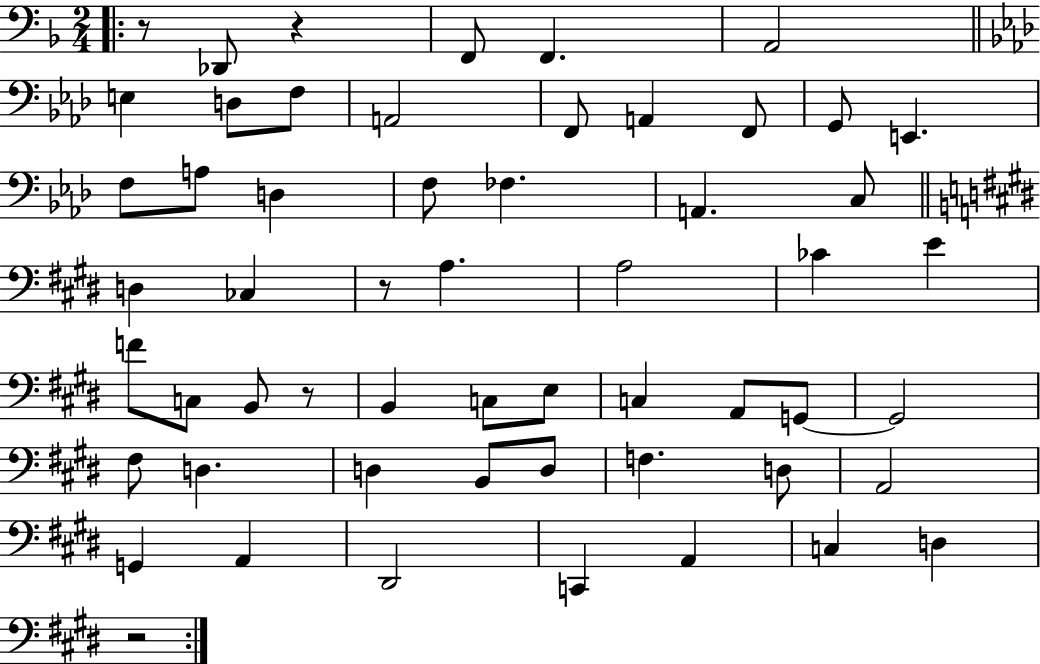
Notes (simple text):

R/e Db2/e R/q F2/e F2/q. A2/h E3/q D3/e F3/e A2/h F2/e A2/q F2/e G2/e E2/q. F3/e A3/e D3/q F3/e Fb3/q. A2/q. C3/e D3/q Cb3/q R/e A3/q. A3/h Cb4/q E4/q F4/e C3/e B2/e R/e B2/q C3/e E3/e C3/q A2/e G2/e G2/h F#3/e D3/q. D3/q B2/e D3/e F3/q. D3/e A2/h G2/q A2/q D#2/h C2/q A2/q C3/q D3/q R/h